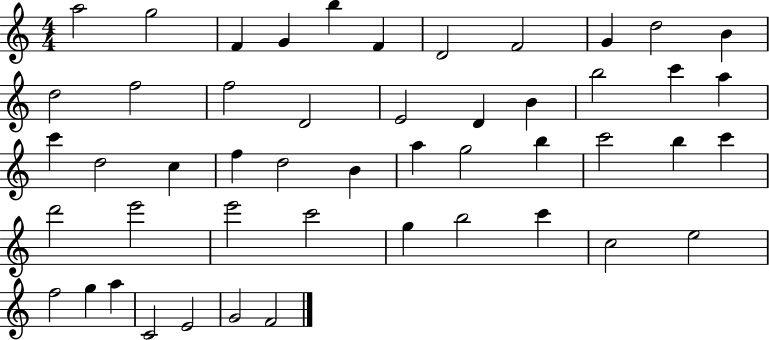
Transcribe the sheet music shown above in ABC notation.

X:1
T:
M:4/4
L:1/8
K:C
a4 g4 | F2 G2 b2 F2 | D4 F4 | G2 d4 B2 |
d4 f4 | f4 D4 | E4 D2 B2 | b4 c'2 a2 |
c'2 d4 c2 | f2 d4 B2 | a2 g4 b2 | c'4 b2 c'2 |
d'4 e'4 | e'4 c'4 | g2 b4 c'2 | c4 e4 |
f4 g2 a2 | C4 E4 | G4 F4 |]